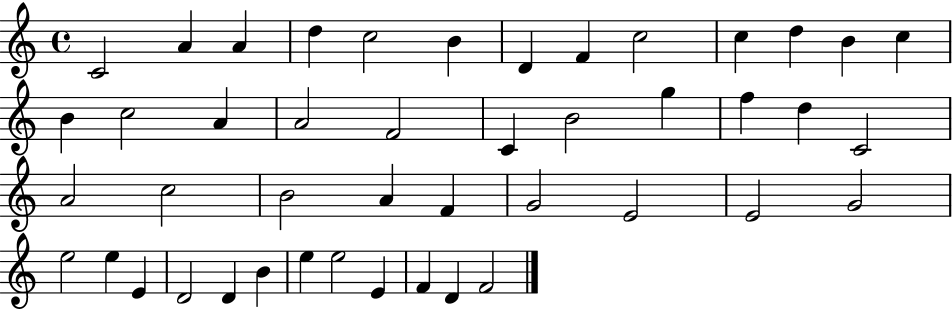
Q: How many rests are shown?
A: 0